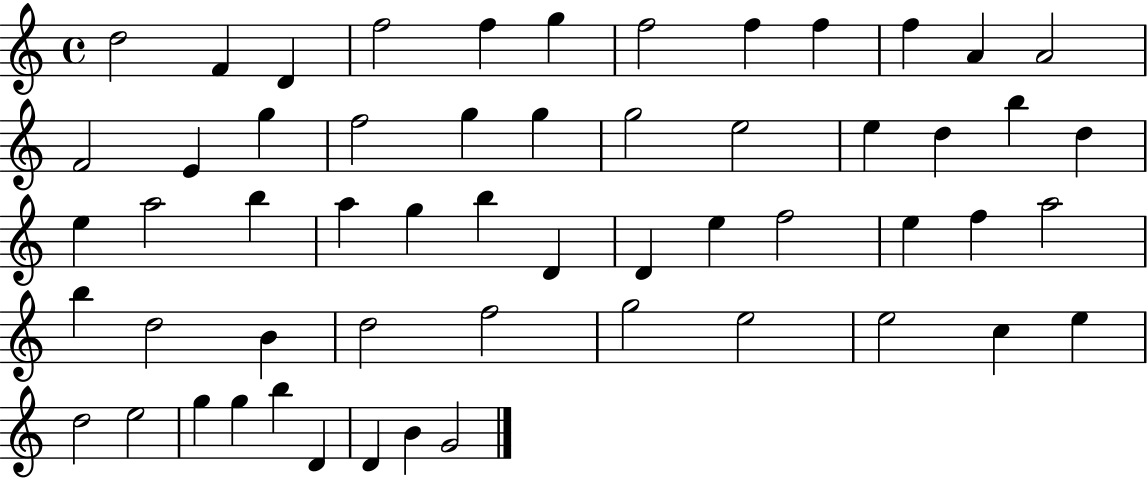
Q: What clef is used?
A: treble